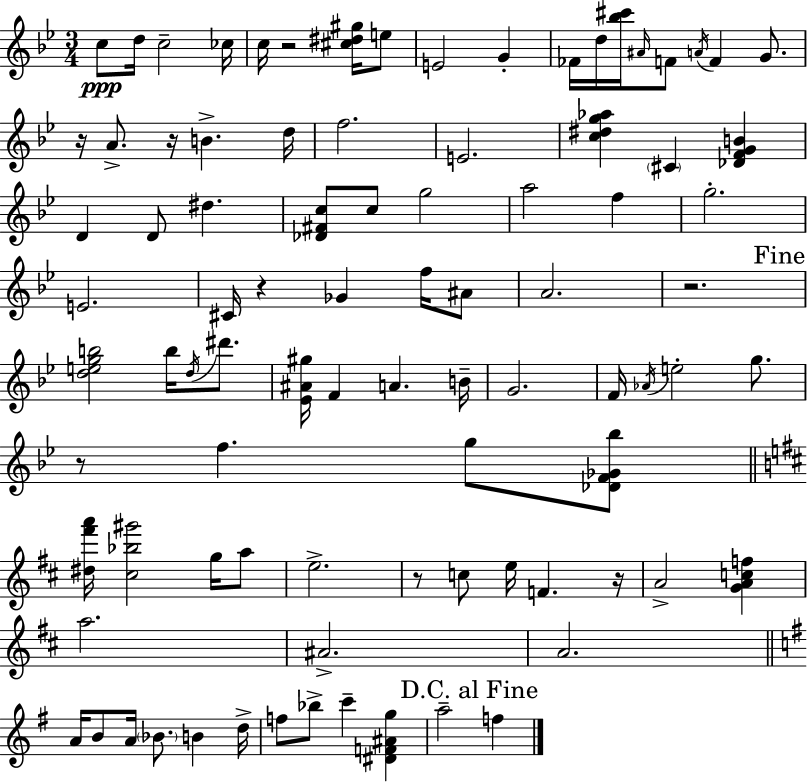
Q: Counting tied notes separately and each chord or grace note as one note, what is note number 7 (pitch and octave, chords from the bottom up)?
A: E5